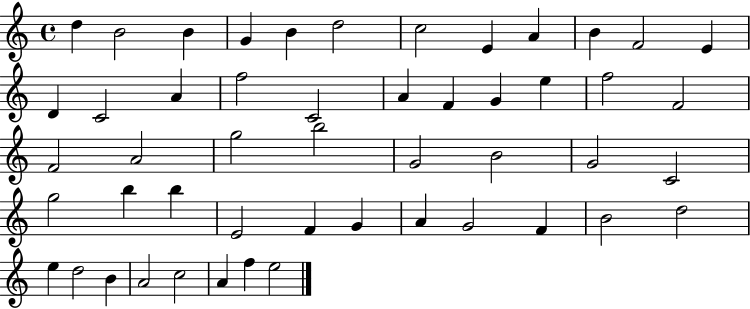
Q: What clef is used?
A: treble